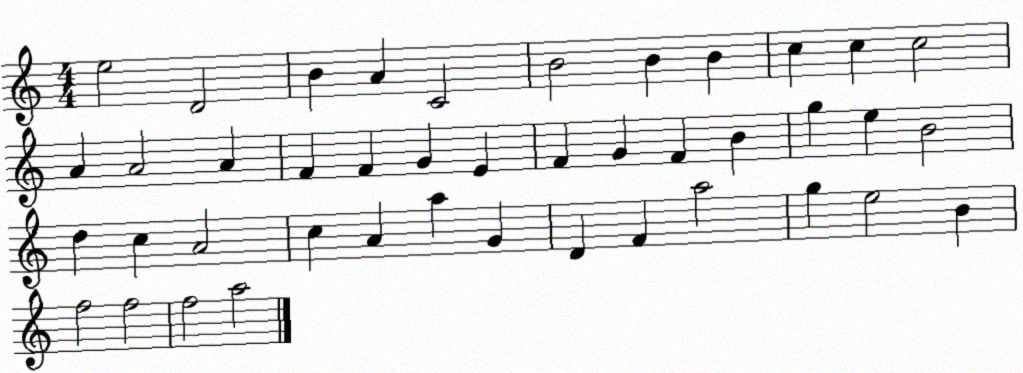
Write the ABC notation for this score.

X:1
T:
M:4/4
L:1/8
K:C
e4 D4 | B2 A2 C4 | B4 B2 B2 | c2 c2 c4 |
A2 A4 A2 | F2 F2 G2 E2 | F2 G2 F2 B2 | g2 e2 B4 |
d2 c2 A4 | c2 A2 a2 G2 | D2 F2 a4 | g2 e4 B2 |
f4 f4 | f4 a4 |]